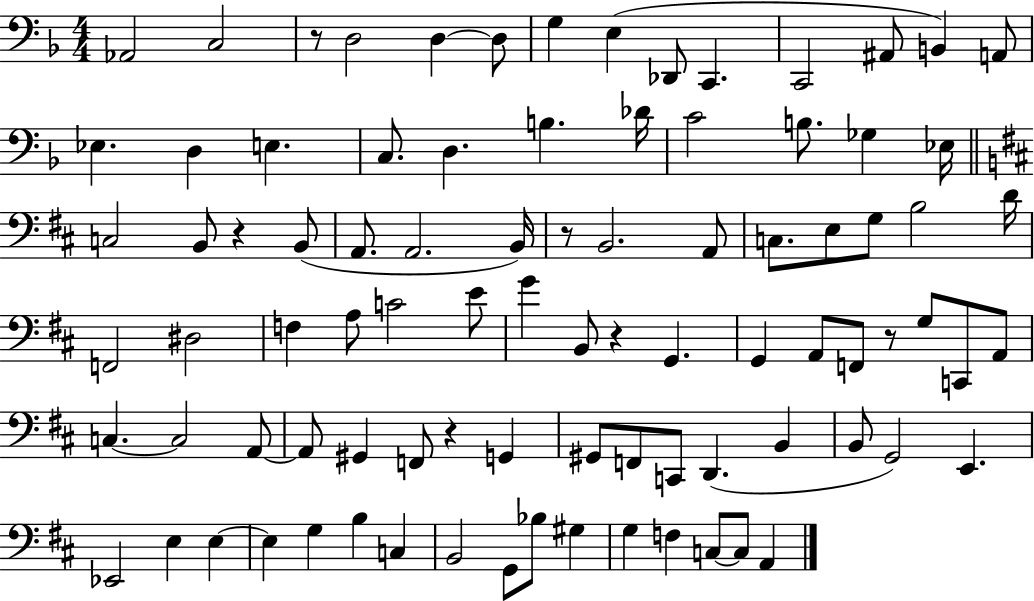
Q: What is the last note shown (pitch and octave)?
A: A2